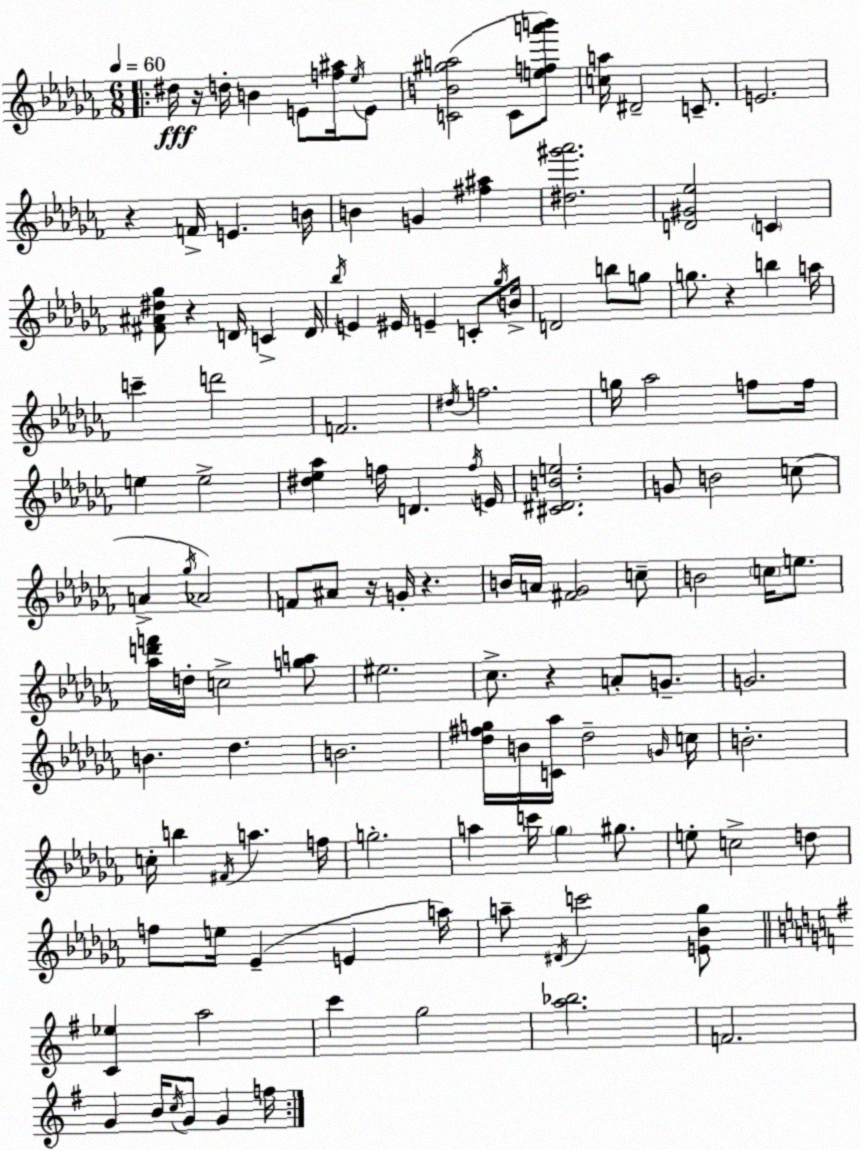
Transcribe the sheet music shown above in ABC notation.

X:1
T:
M:6/8
L:1/8
Q:1/4=60
K:Abm
|: !fff!^d/2 z/2 .=d/2 =B2 =E [=f^a]/2 {/_e/2} =E | ([=C=B^g=a]4 =C [=e=f=a'=b']) | [=c=a]/2 !tenuto!^D4 !tenuto!=C3/2 | =E6 |
z2 !accent!=F/2 =E3 =B/2 | =B2 =G2 [^f^a]2 | [^d^g'a']6 | [=D^Ge]4 =C2 |
[^F^A^dg] z2 =D/2 !accent!=C2 =D/2 | {/b/2} =E2 ^E/2 !tenuto!=E2 .=C {/g/2} !accent!=B/2 | =D4 =b =g | =g3/2 z2 =b2 =a/2 |
!tenuto!=c'2 =d'4 | =F6 | {/^d/2} =f6 | =g/2 a4 =f =f/2 |
=e2 !accent!=e4 | [^dea]2 =f/2 =D3 {/=f/2} =E/2 | [^C^D=B=e]6 | =G =B4 (=c |
!accent!=A2 {/g/2} _A4) | =F ^A z/2 .=G/2 z3 | =B/2 =A/2 [^FG]4 !tenuto!=c | =B4 =c/2 =e3/2 |
[a=d'=f']/2 .=d/2 !accent!=c4 [=g=a] | ^e6 | !accent!c3/2 z2 .=A !tenuto!=G3/2 | =G6 |
=B3 d3 | =B6 | [d^f=g]/2 =B/2 [=Ca]/2 !tenuto!d4 {=G/2} =c/2 | .=B6 |
.=c/2 =b2 {/^F/2} =a3 =f/2 | .=g6 | =a2 =c'/2 g2 ^g3/2 | .=e !accent!=c4 =d |
=f =e/2 (!tenuto!_E2 =E2 =a/2) | !tenuto!=a {/^D/2} =c'4 [=EBg] ||
K:G
[C_e]2 a4 | c'2 g4 | [a_b]6 | =F6 |
G2 B/2 {/c/2} G G2 =f/2 :|